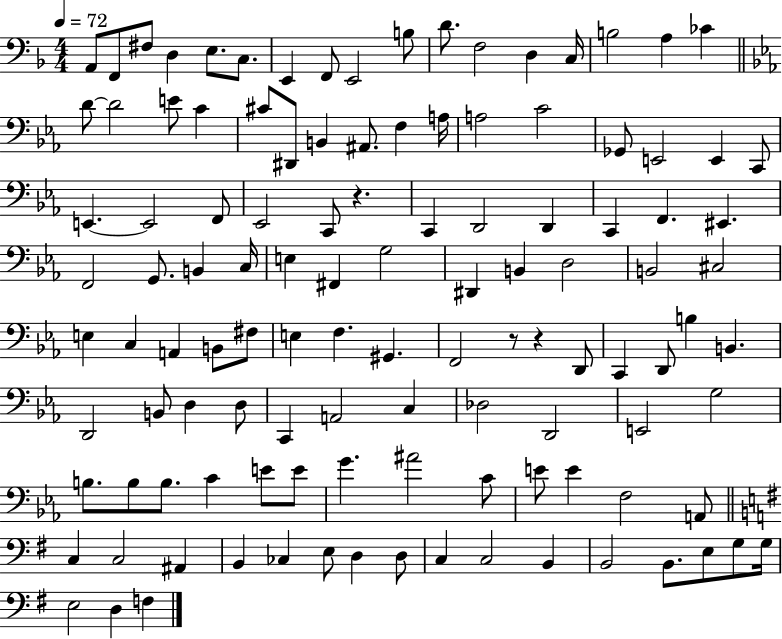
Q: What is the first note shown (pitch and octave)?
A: A2